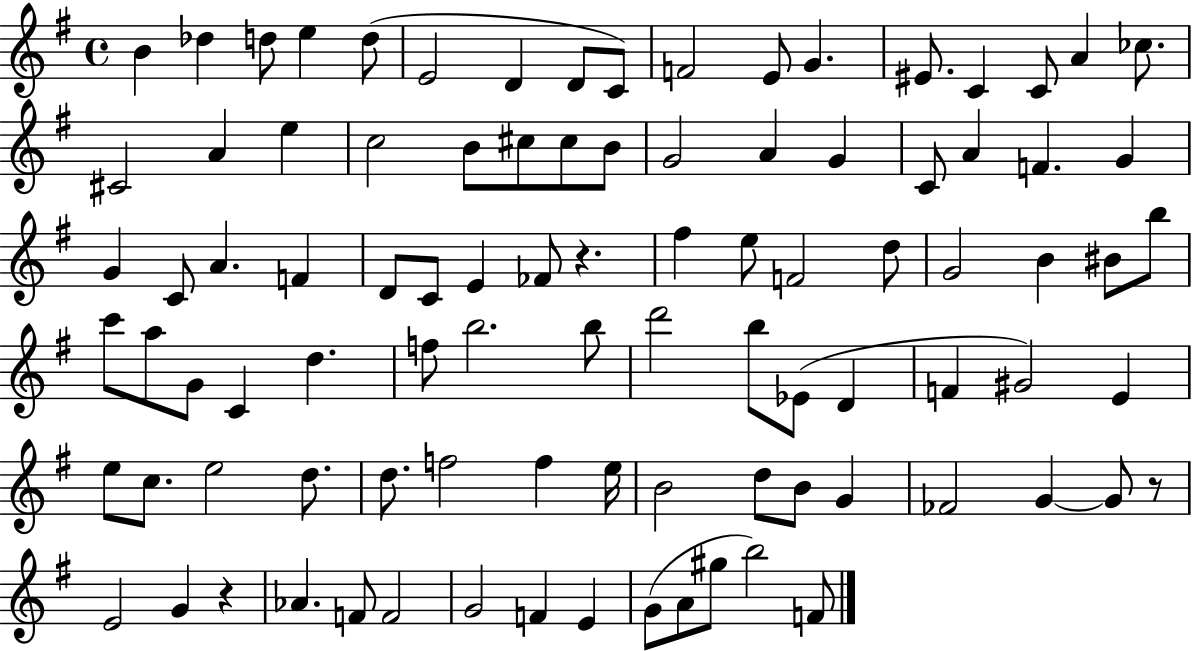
B4/q Db5/q D5/e E5/q D5/e E4/h D4/q D4/e C4/e F4/h E4/e G4/q. E#4/e. C4/q C4/e A4/q Cb5/e. C#4/h A4/q E5/q C5/h B4/e C#5/e C#5/e B4/e G4/h A4/q G4/q C4/e A4/q F4/q. G4/q G4/q C4/e A4/q. F4/q D4/e C4/e E4/q Fb4/e R/q. F#5/q E5/e F4/h D5/e G4/h B4/q B#4/e B5/e C6/e A5/e G4/e C4/q D5/q. F5/e B5/h. B5/e D6/h B5/e Eb4/e D4/q F4/q G#4/h E4/q E5/e C5/e. E5/h D5/e. D5/e. F5/h F5/q E5/s B4/h D5/e B4/e G4/q Fb4/h G4/q G4/e R/e E4/h G4/q R/q Ab4/q. F4/e F4/h G4/h F4/q E4/q G4/e A4/e G#5/e B5/h F4/e